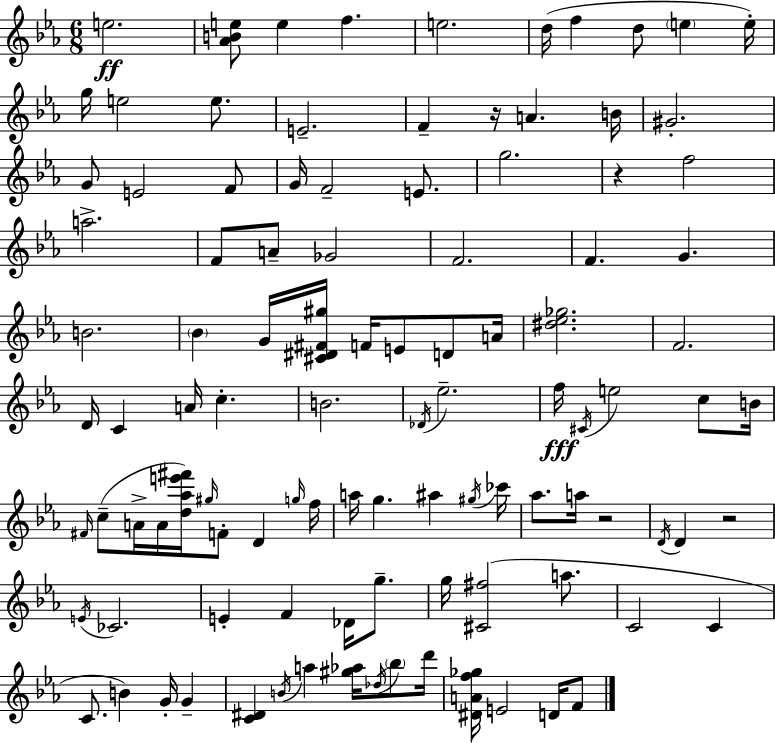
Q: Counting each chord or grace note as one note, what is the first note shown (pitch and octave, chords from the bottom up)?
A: E5